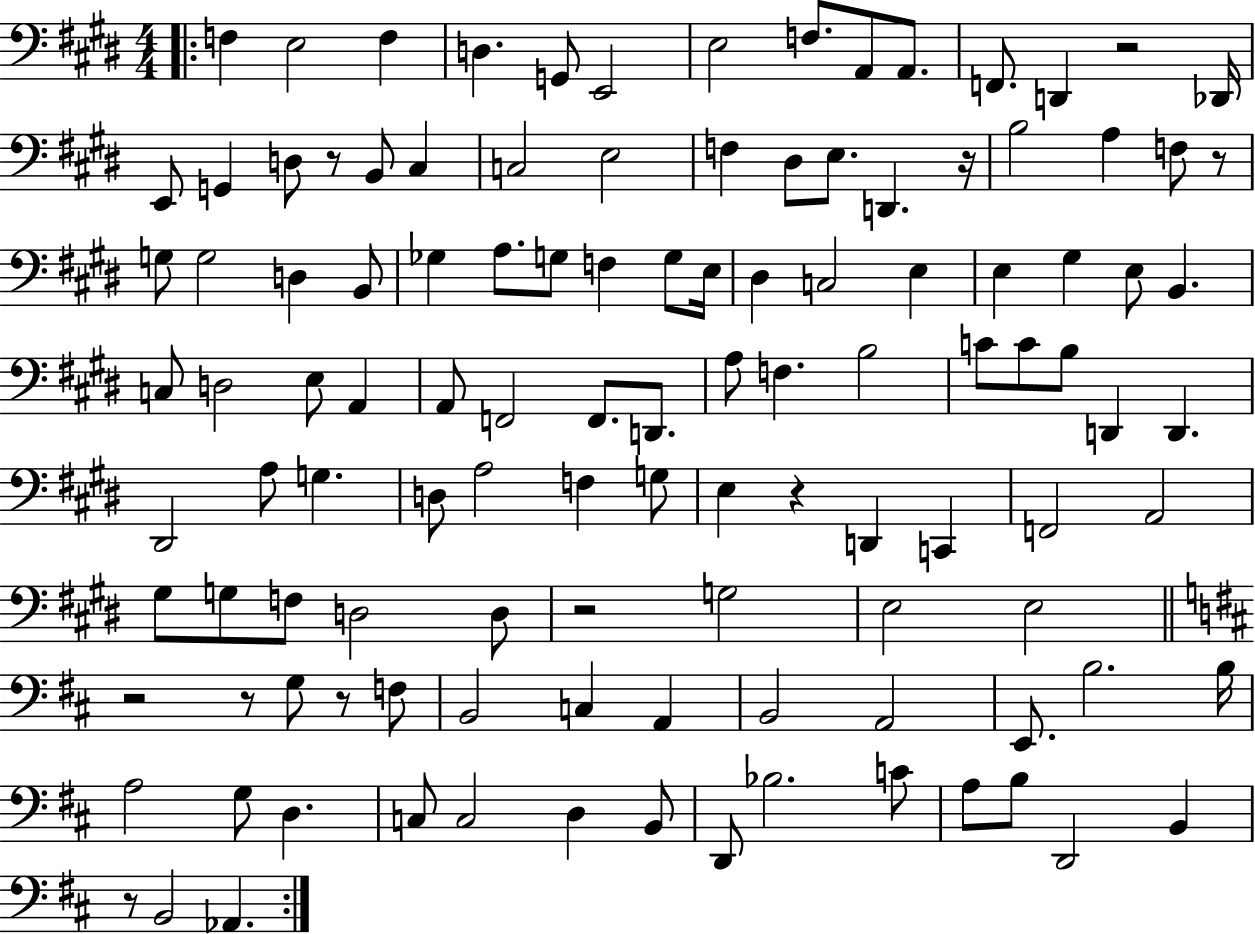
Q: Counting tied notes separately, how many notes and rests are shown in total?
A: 116